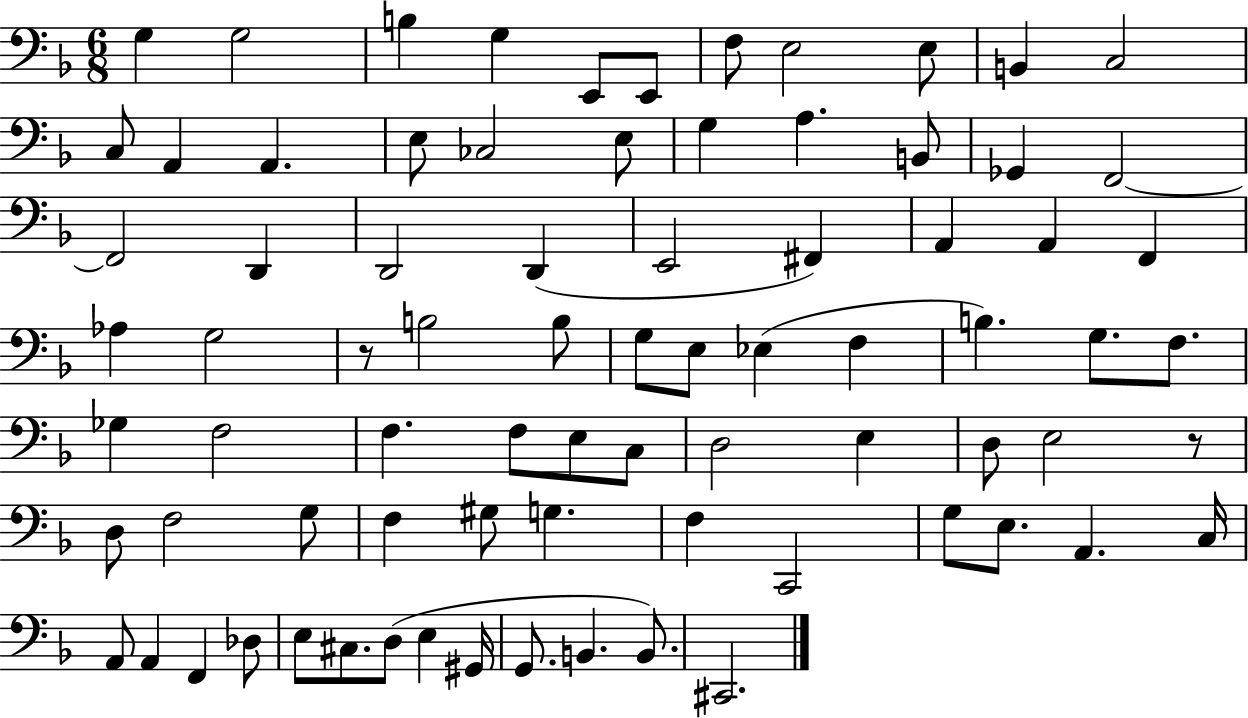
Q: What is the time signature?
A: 6/8